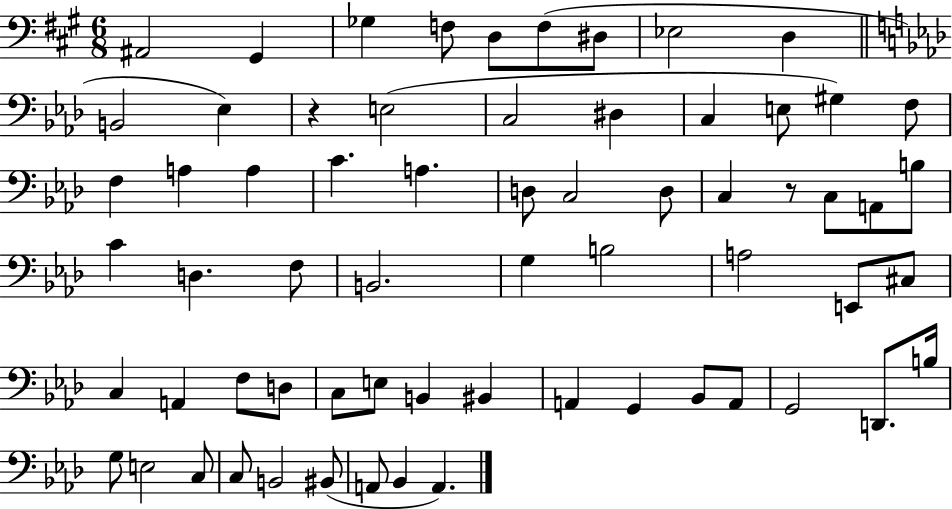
X:1
T:
M:6/8
L:1/8
K:A clef=bass
^A,,4 G,,2 | _G,2 =F, D, (=F, ^D, | _E,4 D,2 ||
K:Ab clef=bass
=B,,4 E,2) | z2 (=E,4 | C,4 ^D,2 | C,2 =E, ^G,2) F, |
F,2 =A,2 =A,2 | C3 =A,3 | =D, C,4 =D, | C,2 z C, =A,, =B, |
C2 =D,3 F, | =B,,6 | G,2 =B,4 | =A,4 =E,, ^C, |
C,2 =A,,2 F, =D, | C, =E, =B,,2 ^B,,2 | =A,,2 G,,2 B,, =A,, | G,,4 =D,,3/2 =B,/2 |
G, =E,4 C, | C, =B,,4 (^B,, | =A,, B,,2 =A,,3) |]